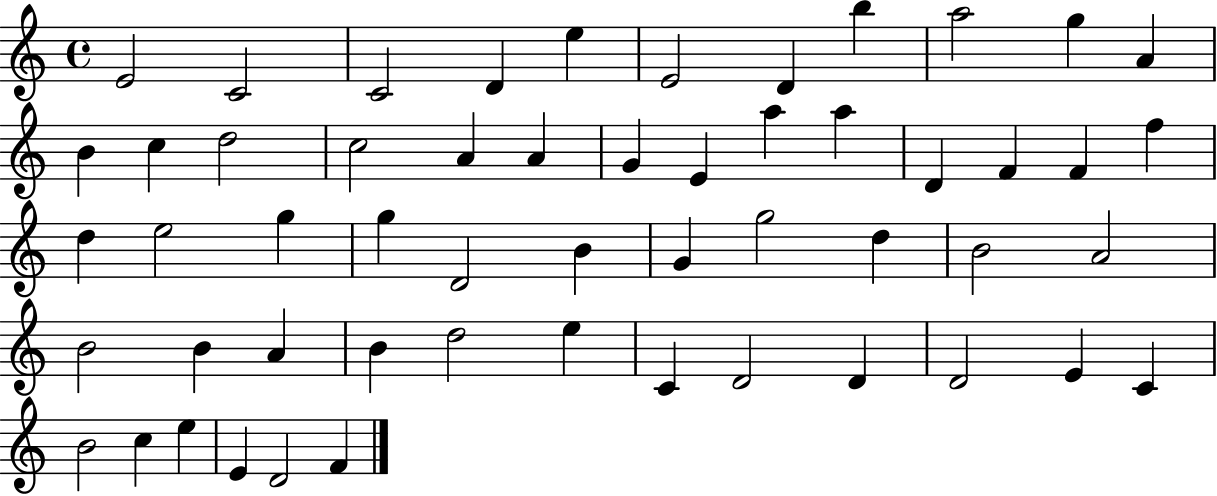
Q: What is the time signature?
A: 4/4